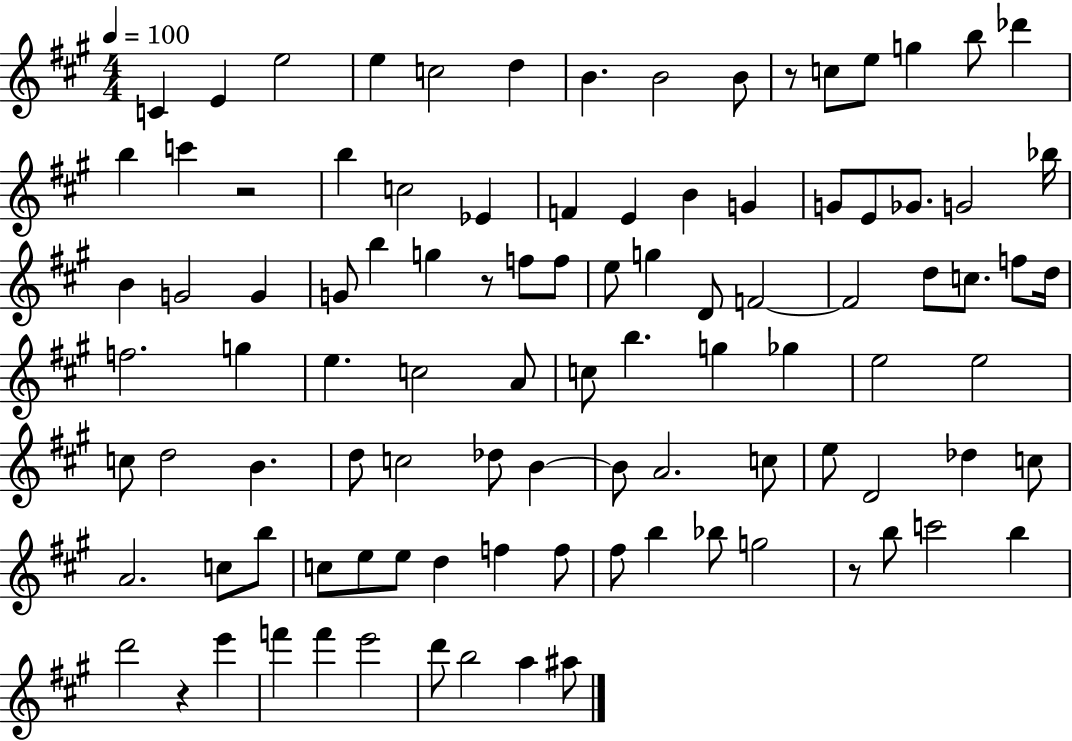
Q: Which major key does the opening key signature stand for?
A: A major